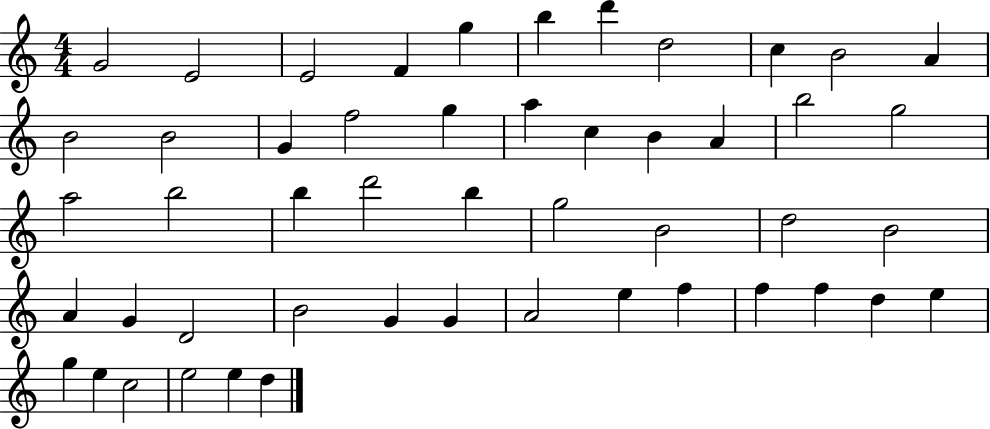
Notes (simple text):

G4/h E4/h E4/h F4/q G5/q B5/q D6/q D5/h C5/q B4/h A4/q B4/h B4/h G4/q F5/h G5/q A5/q C5/q B4/q A4/q B5/h G5/h A5/h B5/h B5/q D6/h B5/q G5/h B4/h D5/h B4/h A4/q G4/q D4/h B4/h G4/q G4/q A4/h E5/q F5/q F5/q F5/q D5/q E5/q G5/q E5/q C5/h E5/h E5/q D5/q